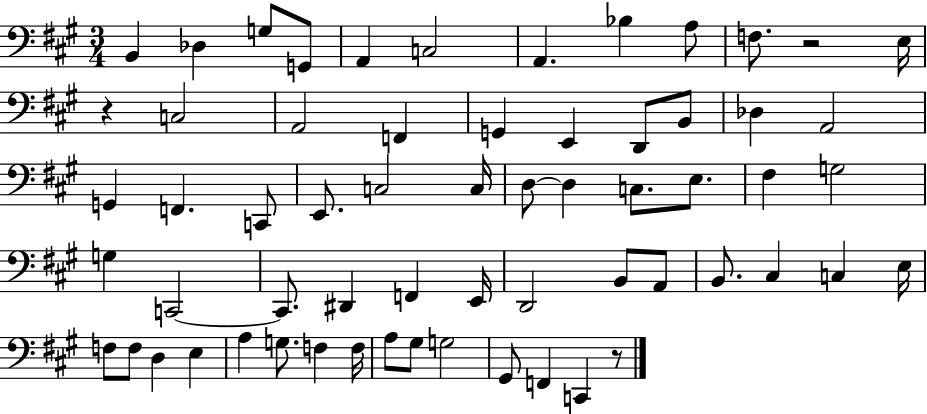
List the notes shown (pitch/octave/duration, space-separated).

B2/q Db3/q G3/e G2/e A2/q C3/h A2/q. Bb3/q A3/e F3/e. R/h E3/s R/q C3/h A2/h F2/q G2/q E2/q D2/e B2/e Db3/q A2/h G2/q F2/q. C2/e E2/e. C3/h C3/s D3/e D3/q C3/e. E3/e. F#3/q G3/h G3/q C2/h C2/e. D#2/q F2/q E2/s D2/h B2/e A2/e B2/e. C#3/q C3/q E3/s F3/e F3/e D3/q E3/q A3/q G3/e. F3/q F3/s A3/e G#3/e G3/h G#2/e F2/q C2/q R/e